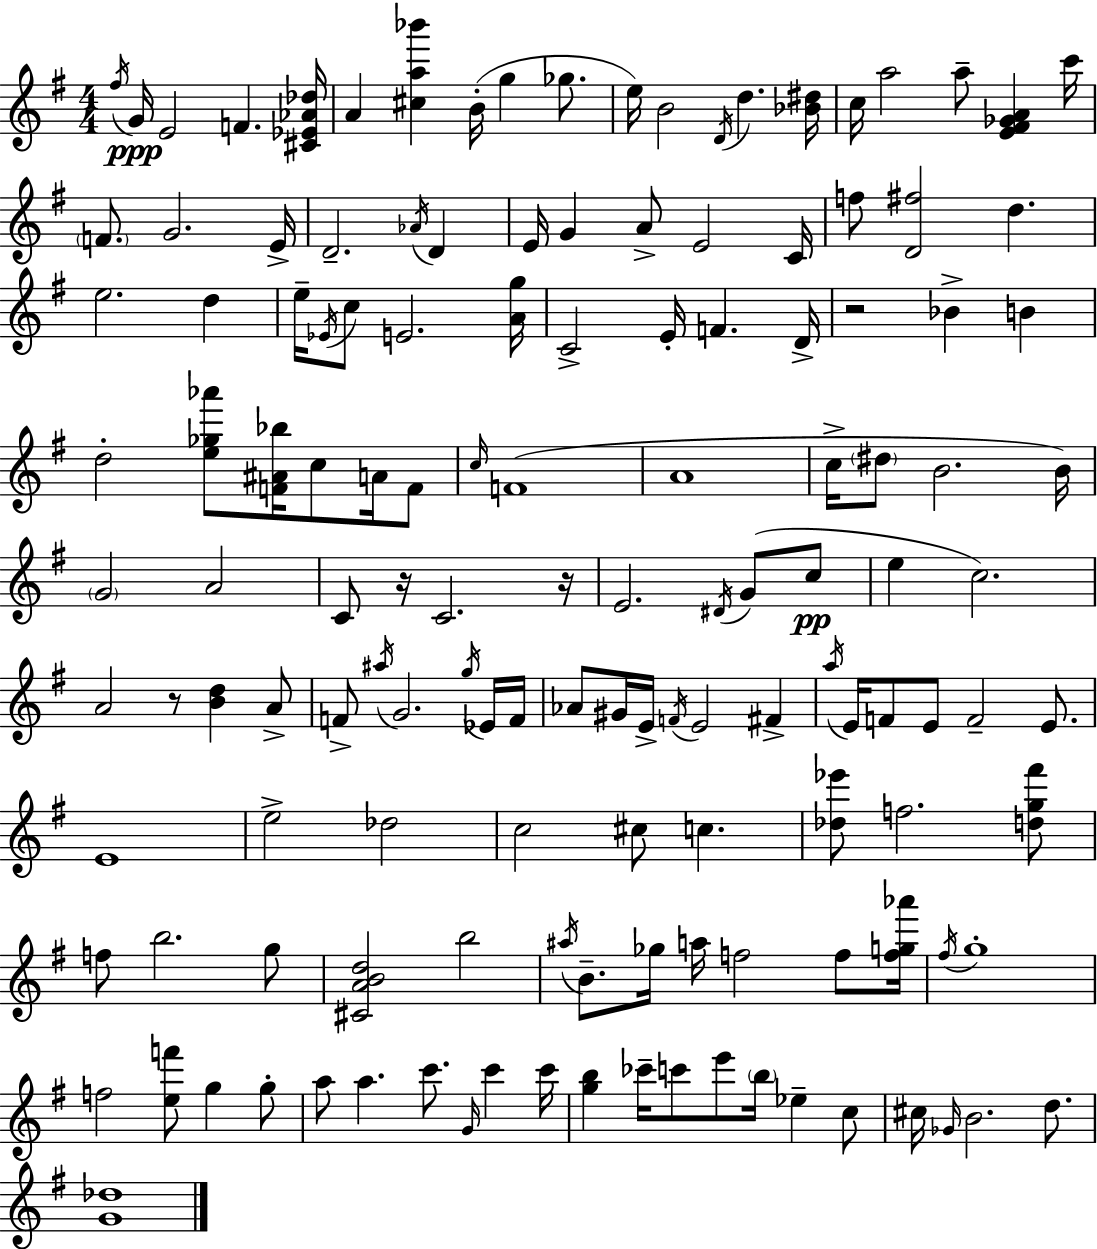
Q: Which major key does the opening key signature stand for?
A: G major